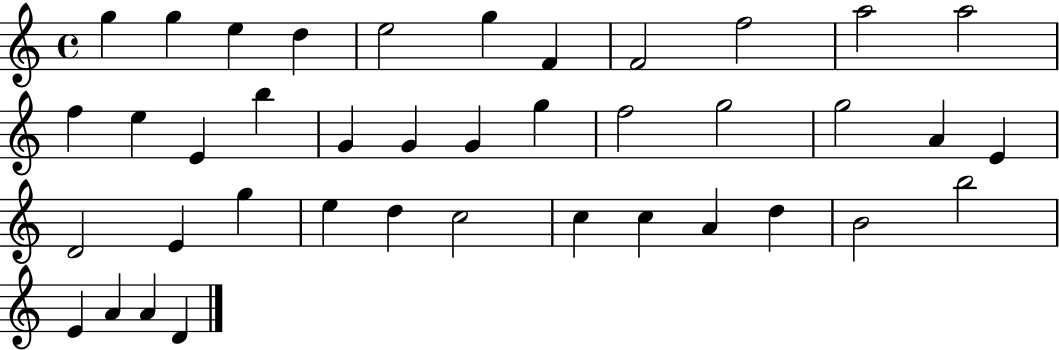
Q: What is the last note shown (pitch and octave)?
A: D4